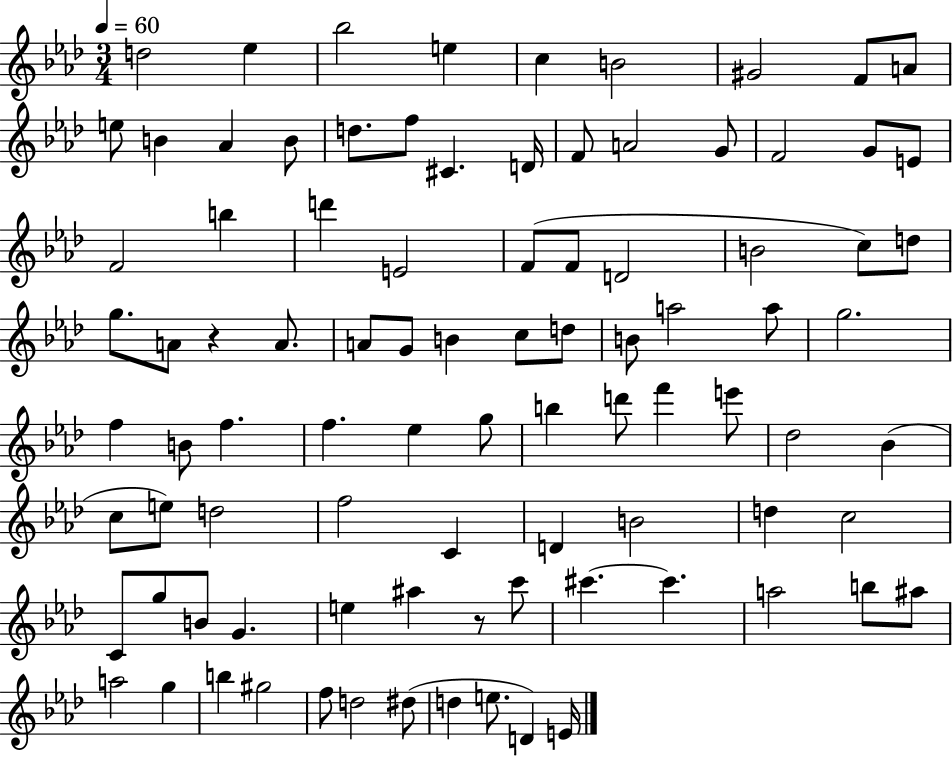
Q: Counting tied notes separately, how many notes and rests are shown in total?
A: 91